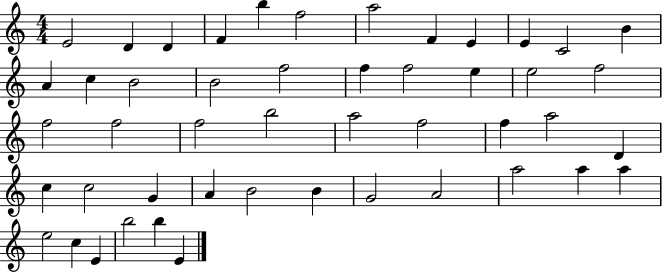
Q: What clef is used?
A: treble